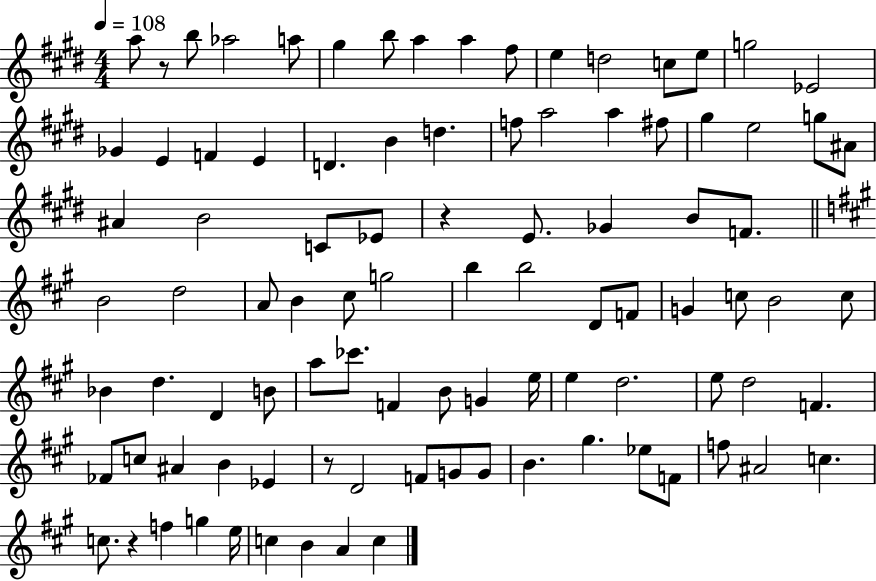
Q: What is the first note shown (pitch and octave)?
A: A5